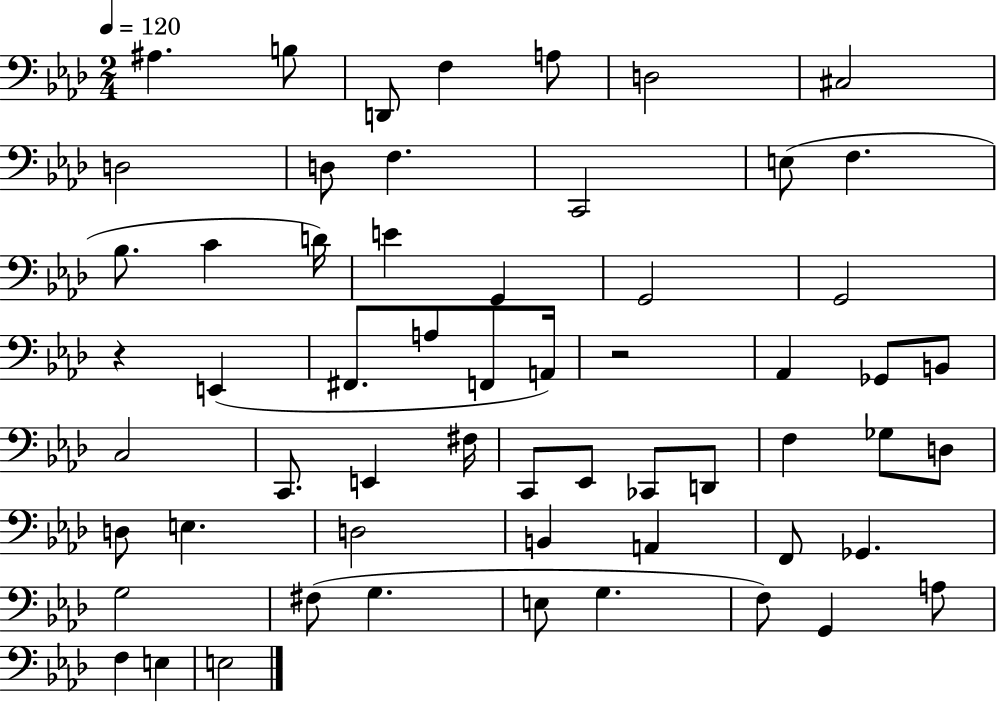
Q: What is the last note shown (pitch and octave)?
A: E3